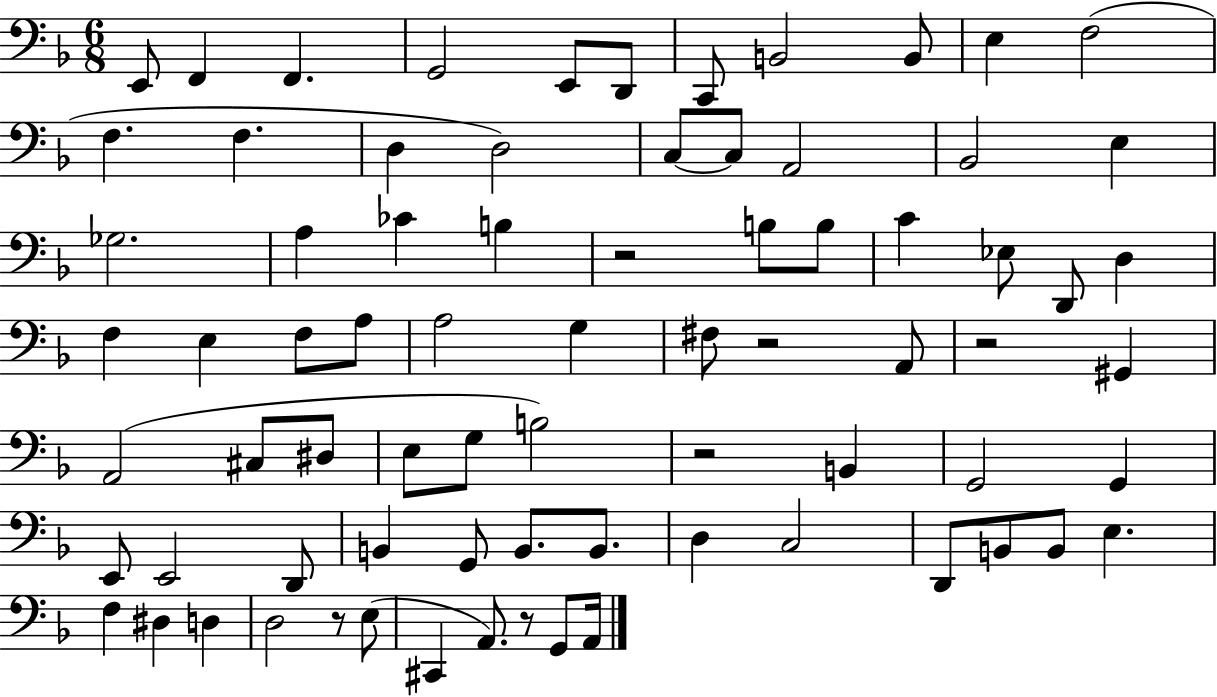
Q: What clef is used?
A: bass